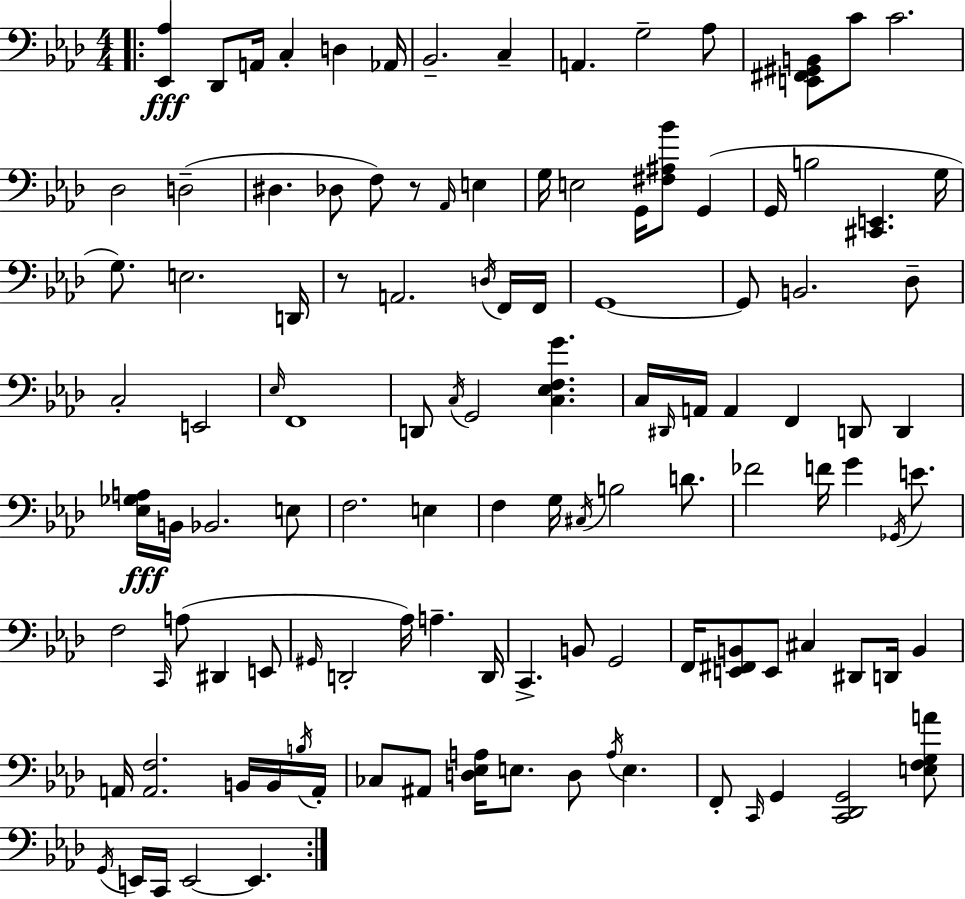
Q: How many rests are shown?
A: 2